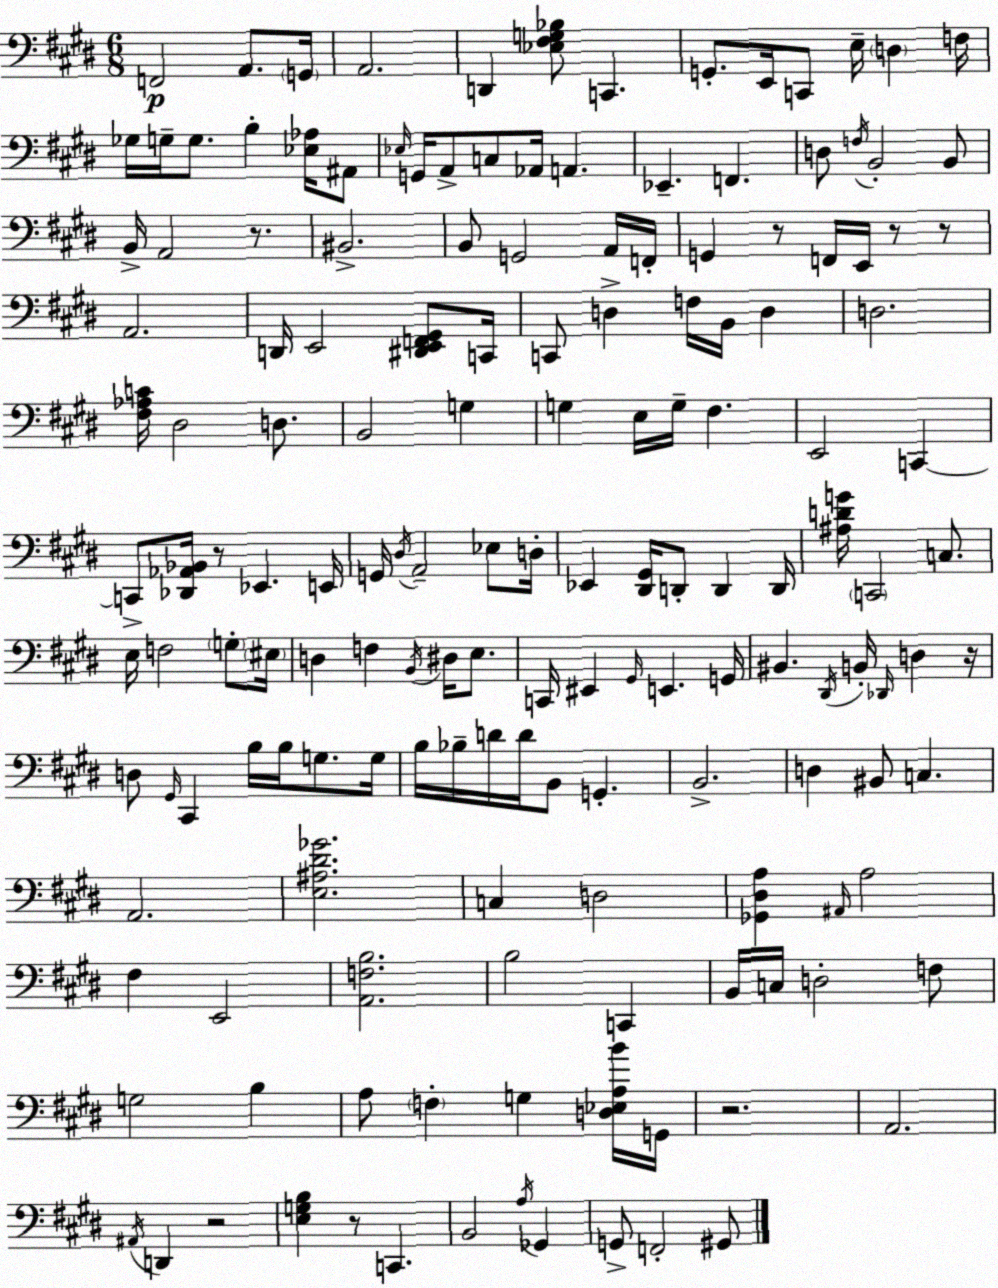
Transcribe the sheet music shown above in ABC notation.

X:1
T:
M:6/8
L:1/8
K:E clef=bass
!p!=F,,4 A,,3/2 =G,,/2 | A,,6 | =D,,2 [_E,F,=G,_B,] =C,,3 | .=G,,3/2 E,,/2 =C,, !tenuto!E,/2 =D,2 =F,/2 |
_G,/2 !tenuto!=G,/2 =G,3/2 .B,2 [_E,_A,]/2 ^A,, | {_E,/2} =G,,/2 !accent!A,, =C, _A,,/2 =A,,3 | !tenuto!_E,,3 =F,,3 | =D, {/=F,/2} .B,,4 B,, |
!accent!B,,/2 A,,4 z3/2 | !accent!^B,,6 | B,, =G,,4 A,,/2 .=F,,/2 | =G,,2 z =F,,/2 E,,/2 z z |
A,,6 | =D,,/2 E,,4 [^D,,E,,=F,,G,,] =C,,/2 | =C,, !accent!=D,2 =F,/2 B,,/2 =D,2 | =D,6 |
[F,_A,=C]/2 D,4 =D,3/2 | B,,4 =G,2 | =G,2 E,/2 !tenuto!=G,/2 F,3 | E,,4 =C,,2- |
!accent!=C,, [_D,,_A,,_B,,]/2 z _E,,3 =E,,/2 | =G,,/2 {/D,/2} !tenuto!A,,4 _E, .=D,/2 | _E,,2 [D,,G,,]/2 .=D,, =D,,2 =D,,/2 | [^A,=D=G]/2 =C,,4 =C,3/2 |
E,/2 =F,4 .=G, ^E,/2 | =D,2 =F,2 {/B,,/2} ^D,/2 E,3/2 | =C,,/2 ^E,,2 {G,,/2} =E,,3 =G,,/2 | ^B,,3 {/D,,/2} .=B,,/2 {_D,,/2} =D,2 z/2 |
=D, {G,,/2} C,,2 B,/2 B,/2 =G,3/2 =G,/2 | B,/2 !tenuto!_B,/2 =D/2 =D/2 =B,, .=G,,3 | !accent!B,,6 | =D,2 ^B,, =C,3 |
A,,6 | [E,^A,D_G]6 | =C,2 =D,4 | [_G,,D,A,]2 {^A,,/2} =A,4 |
F,2 E,,4 | [A,,=F,B,]6 | B,4 =C,,2 | B,,/2 =C,/2 .=D,4 =F, |
=G,4 B,2 | A, .=F,2 =G,2 [=D,_E,A,B]/2 =G,,/2 | z6 | A,,6 |
{/^A,,/2} =D,,2 z4 | [E,=G,B,]2 z =C,,3 | B,,4 {/A,/2} _G,,2 | !accent!=G,, .=F,,4 ^G,, |]